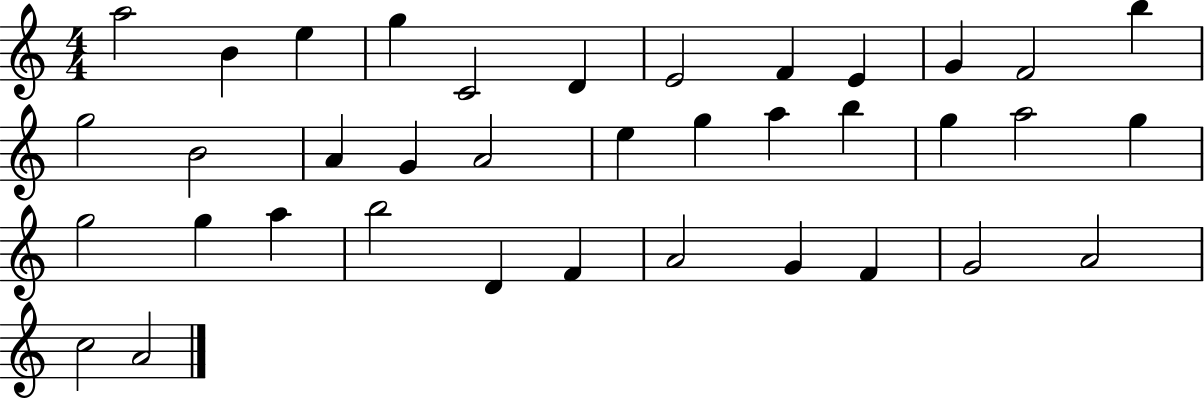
A5/h B4/q E5/q G5/q C4/h D4/q E4/h F4/q E4/q G4/q F4/h B5/q G5/h B4/h A4/q G4/q A4/h E5/q G5/q A5/q B5/q G5/q A5/h G5/q G5/h G5/q A5/q B5/h D4/q F4/q A4/h G4/q F4/q G4/h A4/h C5/h A4/h